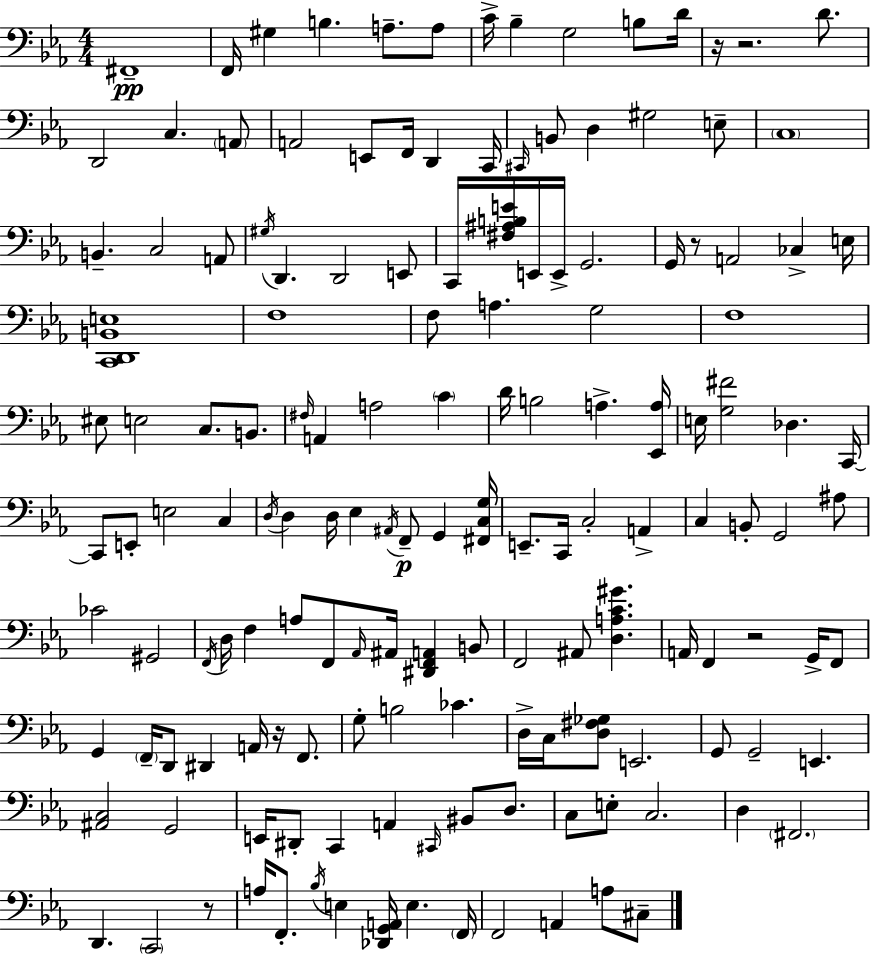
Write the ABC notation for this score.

X:1
T:
M:4/4
L:1/8
K:Eb clef=bass
!pp!!tenuto!^F,,8 | F,,/2 ^G,2 =B,3 !tenuto!=A,3/2 =A, | !accent!C/2 !tenuto!B,2 G,4 =B, D/2 | z/2 z6 D3/2 |
D,,4 C,3 =A,, | =A,,4 =E,, F,,/2 D,,2 C,,/2 | {^C,,/2} =B,, D,2 ^G,4 !tenuto!=E, | C,8 |
!tenuto!=B,,3 C,4 =A,, | {/^G,/2} D,,3 D,,4 =E,, | C,,/2 [^F,^A,=B,=E]/2 =E,,/2 !accent!=E,,/2 G,,6 | G,,/2 z =A,,4 !accent!_C,2 =E,/2 |
[C,,D,,=B,,=E,]8 | F,8 | F, =A,3 G,4 | F,8 |
^E, =E,4 C,3/2 =B,,3/2 | {^F,/2} =A,,2 =A,4 C2 | D/2 =B,4 !accent!=A,3 [E,,=A,]/2 | =E,/2 [G,^F]4 _D,3 C,,/2- |
C,, .=E,, =E,4 C,2 | {/D,/2} D,2 D,/2 E,2 {/^A,,/2} !p!!tenuto!F,, G,,2 [^F,,C,G,]/2 | !tenuto!=E,,3/2 C,,/2 .C,4 !accent!=A,,2 | C,2 .=B,, G,,4 ^A, |
_C4 ^G,,4 | {/F,,/2} D,/2 F,2 =A, F,, {_A,,/2} ^A,,/2 [^D,,F,,=A,,]2 =B,, | F,,4 ^A,, [D,=A,C^G]3 | =A,,/2 F,,2 z4 !accent!G,,/2 F,, |
G,,2 !tenuto!F,,/2 D,, ^D,,2 =A,,/2 z/2 F,,3/2 | .G, =B,4 _C3 | !accent!D,/2 C,/2 [D,^F,_G,] =E,,6 | G,, !tenuto!G,,4 =E,,3 |
[^A,,C,]4 G,,4 | =E,,/2 .^D,, C,,2 =A,,2 {^C,,/2} ^B,, =D,3/2 | C, .=E, C,6 | D,2 ^F,,6 |
D,,3 C,,4 z | =A,/2 .F,,3/2 {/B,/2} =E,2 [_D,,G,,=A,,]/2 =E,3 F,,/2 | F,,4 =A,,2 =A, !tenuto!^C, |]